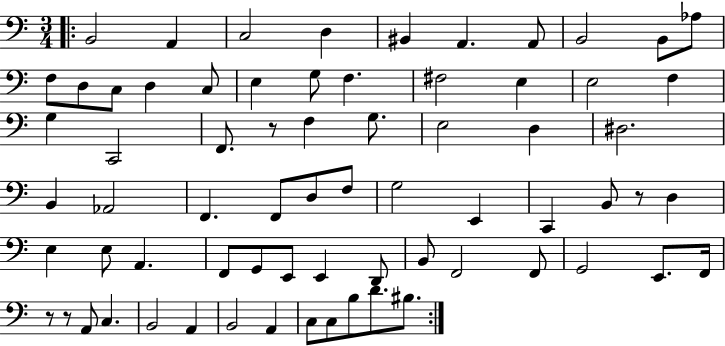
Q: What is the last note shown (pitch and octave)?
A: B#3